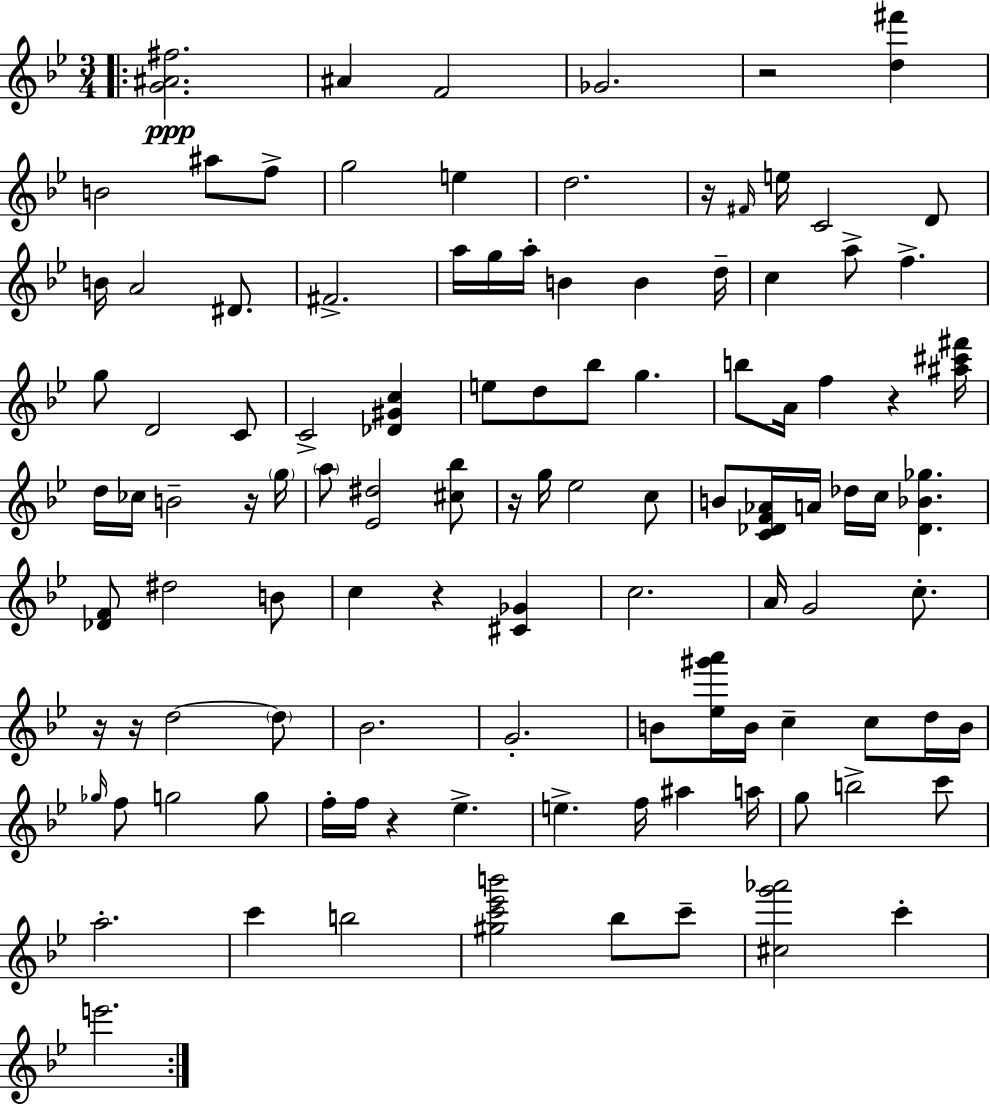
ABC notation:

X:1
T:
M:3/4
L:1/8
K:Gm
|: !ppp![G^A^f]6 | ^A2 F4 | _G6 | z4 [d^f']2 |
=B4 ^a !accent!f | g4 =e2 | d6 | z/2 {^F/2} =e/2 C4 D |
=B/2 A4 ^D3/2 | !accent!^F6 | a/2 g/2 .a/2 =B2 =B2 !tenuto!d/2 | c2 !accent!a !accent!f3 |
g D4 C | !accent!C4 [_D^Gc]2 | =e d b g3 | =b A/2 f2 z2 [^a^c'^f']/2 |
d/2 _c/2 !tenuto!=B4 z/2 g/2 | a [E^d]4 [^cb] | z/2 g/2 e4 c | =B [C_DF_A]/2 =A/2 _d/2 c/2 [_D_B_g]3 |
[_DF] ^d4 =B | c2 z2 [^C_G]2 | c6 | A/2 G4 .c3/2 |
z/2 z/2 d4- d | B6 | .G6 | =B [e^g'a']/2 =B/2 !tenuto!c2 c d/2 =B/2 |
{_g/2} f =g4 =g | .f/2 f/2 z2 !accent!e3 | !accent!=e3 f/2 ^a2 =a/2 | g !accent!=b4 c' |
.a6 | c'2 =b4 | [^gc'e'=b']4 _b !tenuto!c' | [^cg'_a']4 .=c'2 |
=e'6 :|